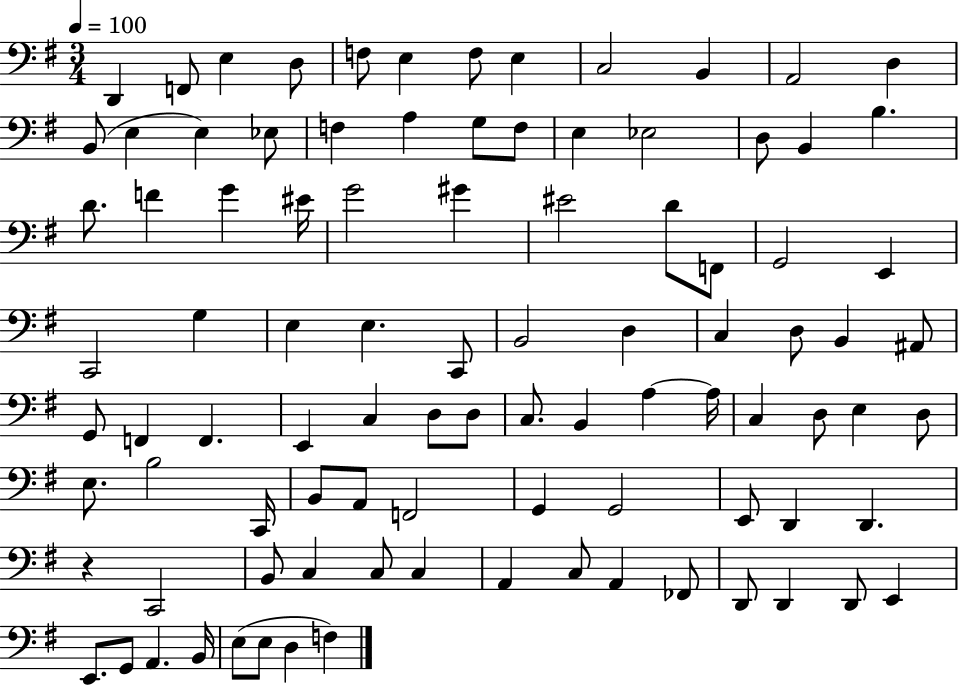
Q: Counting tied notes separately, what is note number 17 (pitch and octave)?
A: F3